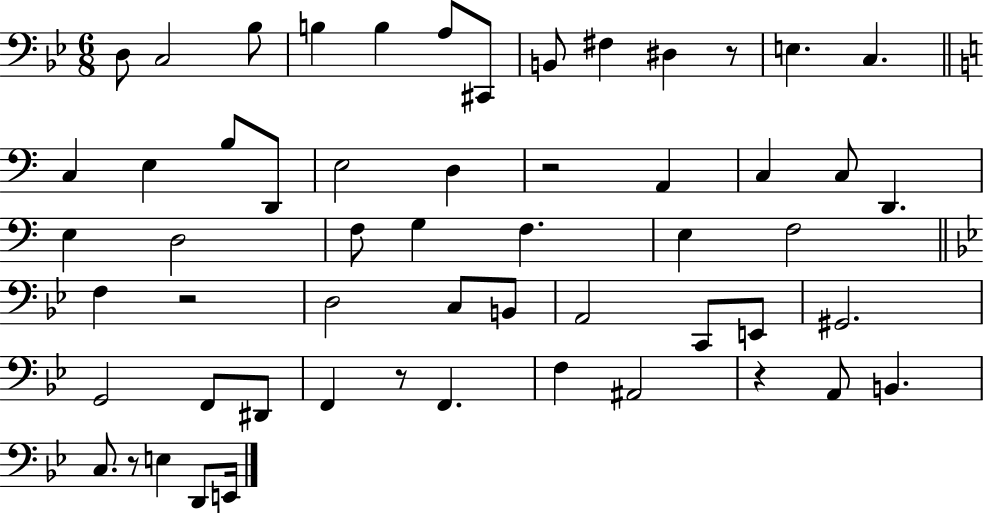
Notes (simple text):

D3/e C3/h Bb3/e B3/q B3/q A3/e C#2/e B2/e F#3/q D#3/q R/e E3/q. C3/q. C3/q E3/q B3/e D2/e E3/h D3/q R/h A2/q C3/q C3/e D2/q. E3/q D3/h F3/e G3/q F3/q. E3/q F3/h F3/q R/h D3/h C3/e B2/e A2/h C2/e E2/e G#2/h. G2/h F2/e D#2/e F2/q R/e F2/q. F3/q A#2/h R/q A2/e B2/q. C3/e. R/e E3/q D2/e E2/s